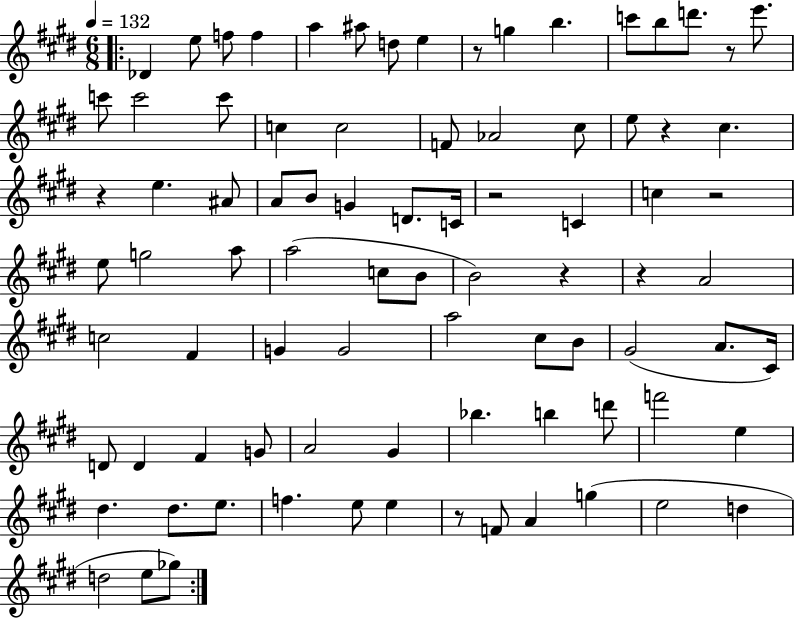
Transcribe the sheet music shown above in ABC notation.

X:1
T:
M:6/8
L:1/8
Q:1/4=132
K:E
|: _D2 e =f =f2 | a2 ^a =d e2 | z =g2 b3 | =c' b =d'3/2 z e'3/2 |
=c' =c'4 =c' | =c2 =c4 | =F _A4 c | e z2 c3 |
z2 e3 ^A | A B =G2 =D3/2 =C/2 | z4 =C2 | =c2 z4 |
e =g4 a | (a4 =c B | B4) z2 | z2 A4 |
=c4 F2 | =G2 =G4 | a4 c B | (G4 A3/2 C/2) |
=D =D2 F2 =G | A4 G2 | _b3 =b2 =d' | =f'4 e2 |
d3 d3/2 e3/2 | =f3 e e2 | z =F A2 (=g2 | e4 =d2 |
=d4 e _g) :|